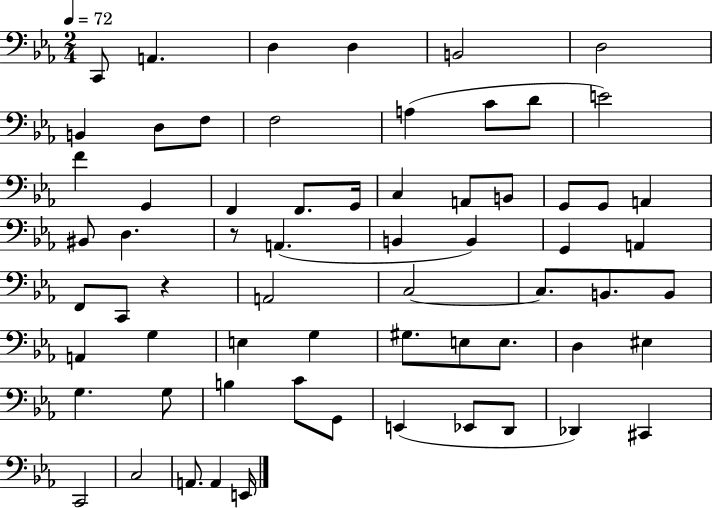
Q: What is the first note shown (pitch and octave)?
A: C2